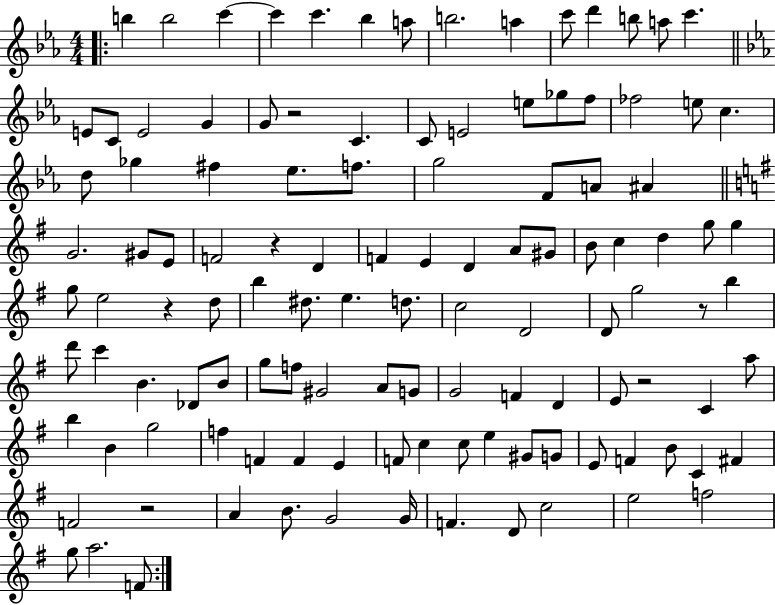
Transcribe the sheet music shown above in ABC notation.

X:1
T:
M:4/4
L:1/8
K:Eb
|: =b2 =b4 c'2- | c'2 c'3 b2 =a | =b6 =a2 | c' d'2 =b =a c'3 ||
K:Eb
=E C =E4 G2 | G z4 C3 | C =E4 =e _g f | _f4 =e c3 |
d _g2 ^f2 e3/2 =f3/2 | g4 F =A ^A2 ||
K:Em
G6 ^G E | =F4 z2 D2 | =F2 E2 D2 A ^G | B c2 d2 g g2 |
g e4 z2 d | b2 ^d3/2 e3 =d3/2 | c4 D4 | D g4 z b2 |
d' c'2 B3 _D B | g =f ^G4 A =G | G4 =F2 D2 | E z4 C2 a |
b2 B2 g4 | =f2 =F2 =F2 E2 | =F c2 c e2 ^G =G | E =F2 B C2 ^F2 |
=F4 z4 | A2 B3/2 G4 G/2 | =F3 D c4 | e4 =f4 |
g a6 =F :|